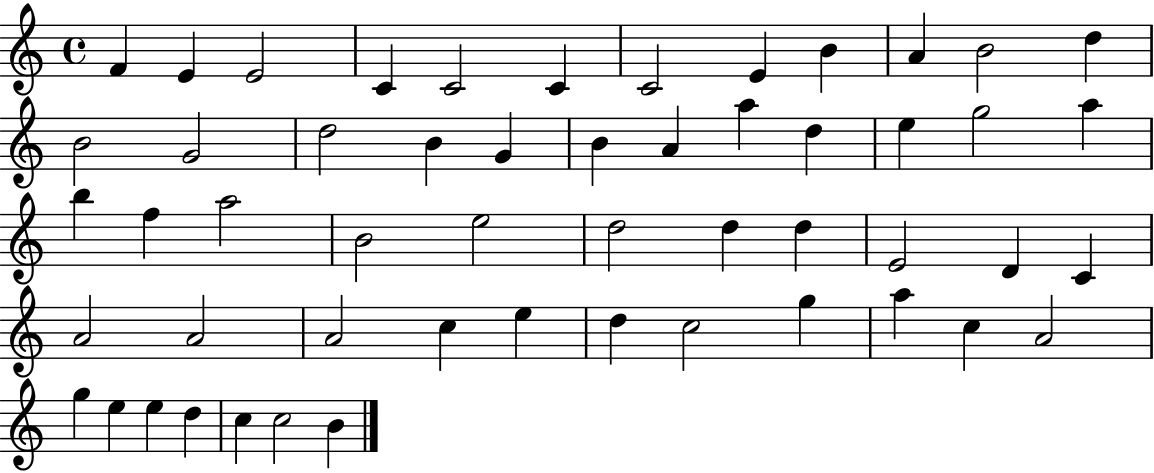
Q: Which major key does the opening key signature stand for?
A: C major